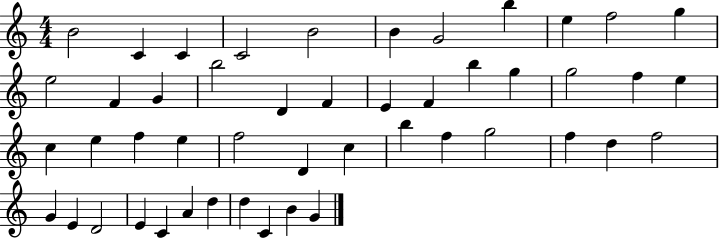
B4/h C4/q C4/q C4/h B4/h B4/q G4/h B5/q E5/q F5/h G5/q E5/h F4/q G4/q B5/h D4/q F4/q E4/q F4/q B5/q G5/q G5/h F5/q E5/q C5/q E5/q F5/q E5/q F5/h D4/q C5/q B5/q F5/q G5/h F5/q D5/q F5/h G4/q E4/q D4/h E4/q C4/q A4/q D5/q D5/q C4/q B4/q G4/q